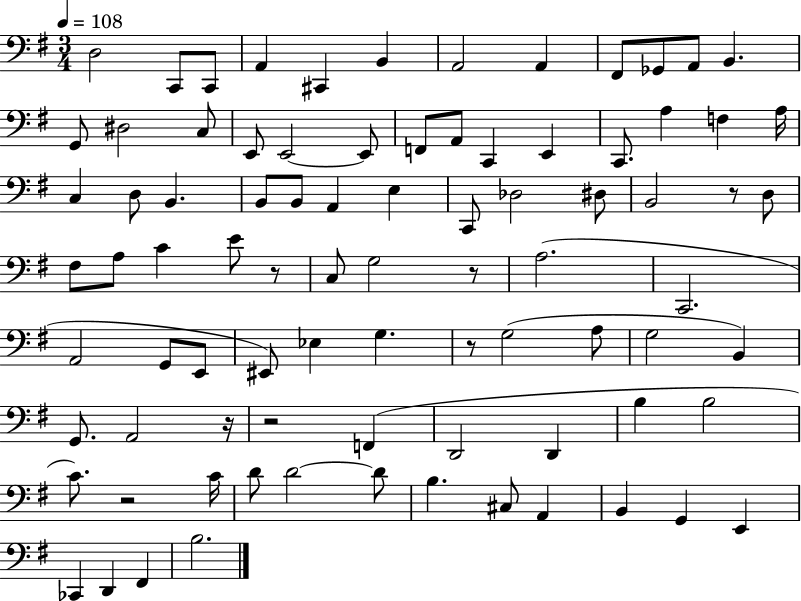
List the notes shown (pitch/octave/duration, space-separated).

D3/h C2/e C2/e A2/q C#2/q B2/q A2/h A2/q F#2/e Gb2/e A2/e B2/q. G2/e D#3/h C3/e E2/e E2/h E2/e F2/e A2/e C2/q E2/q C2/e. A3/q F3/q A3/s C3/q D3/e B2/q. B2/e B2/e A2/q E3/q C2/e Db3/h D#3/e B2/h R/e D3/e F#3/e A3/e C4/q E4/e R/e C3/e G3/h R/e A3/h. C2/h. A2/h G2/e E2/e E#2/e Eb3/q G3/q. R/e G3/h A3/e G3/h B2/q G2/e. A2/h R/s R/h F2/q D2/h D2/q B3/q B3/h C4/e. R/h C4/s D4/e D4/h D4/e B3/q. C#3/e A2/q B2/q G2/q E2/q Cb2/q D2/q F#2/q B3/h.